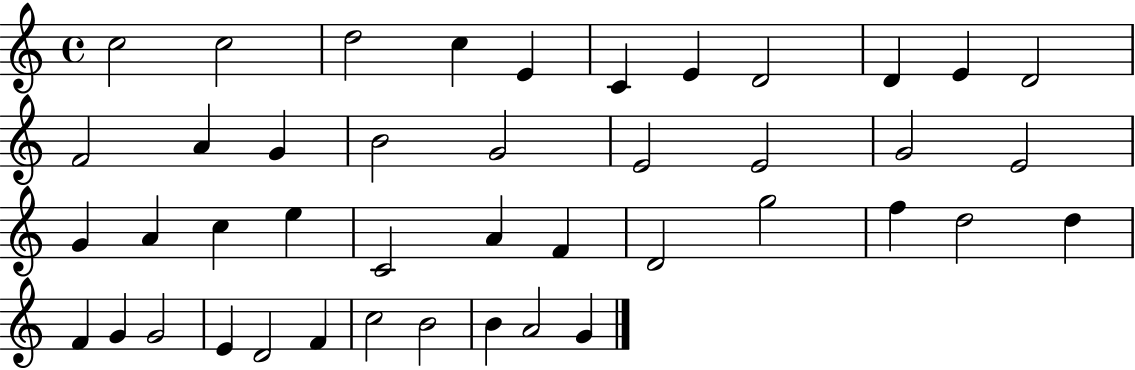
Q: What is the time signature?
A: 4/4